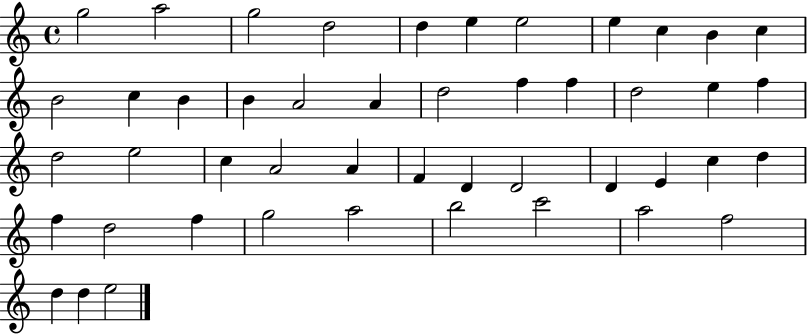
G5/h A5/h G5/h D5/h D5/q E5/q E5/h E5/q C5/q B4/q C5/q B4/h C5/q B4/q B4/q A4/h A4/q D5/h F5/q F5/q D5/h E5/q F5/q D5/h E5/h C5/q A4/h A4/q F4/q D4/q D4/h D4/q E4/q C5/q D5/q F5/q D5/h F5/q G5/h A5/h B5/h C6/h A5/h F5/h D5/q D5/q E5/h